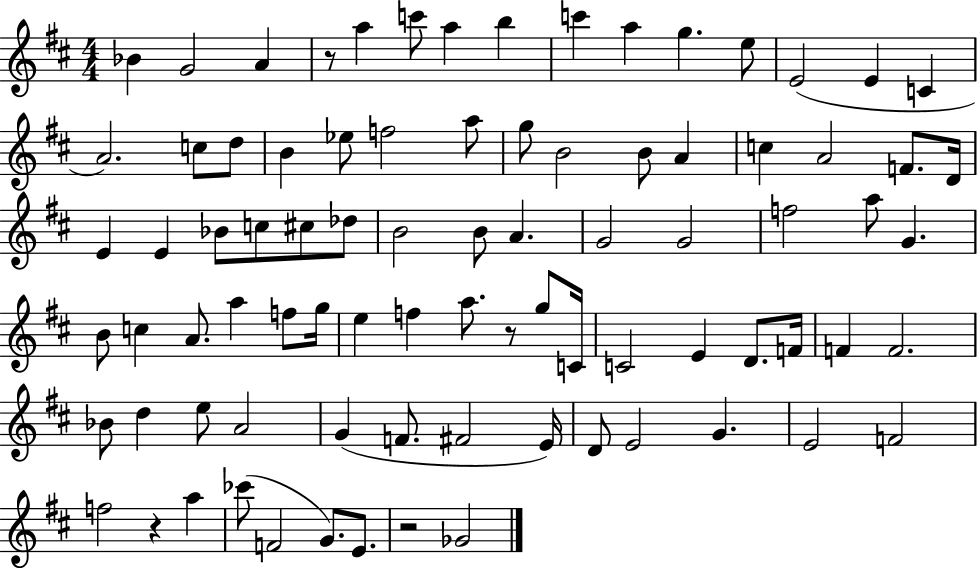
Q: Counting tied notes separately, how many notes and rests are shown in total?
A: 84